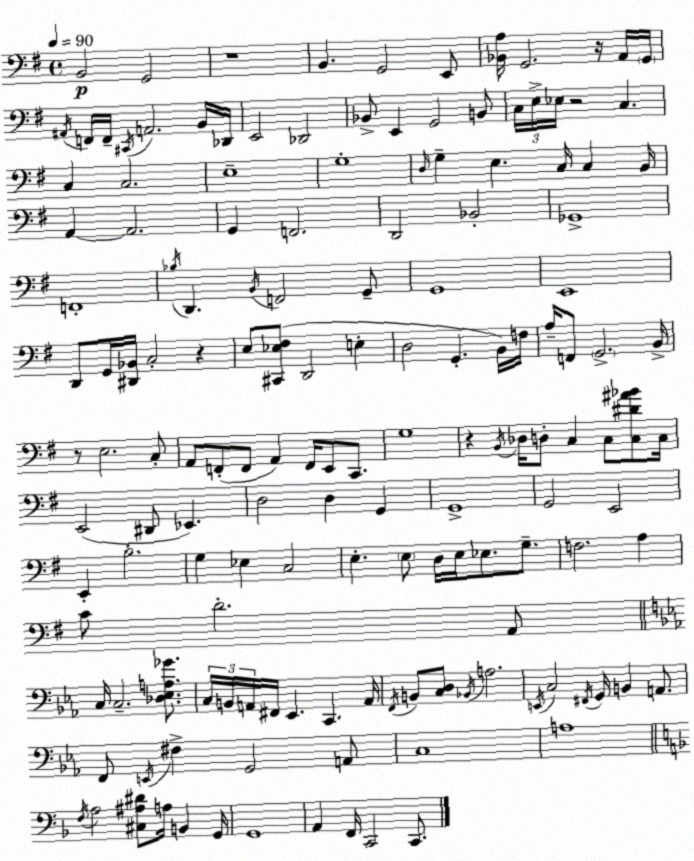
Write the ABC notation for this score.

X:1
T:
M:C
L:1/8
Q:1/4=90
K:Em clef=bass
!p!B,,4 G,,4 | z8 | B,,3 G,,4 E,, | [_B,,A,]/2 G,,6 z/2 A,,/2 G,,/2 |
{/^A,,/2} =F,,/2 !tenuto!=F,,/2 {/^C,,/2} =A,,6 B,,/2 _D,,/2 | E,,4 _D,,4 | !accent!_B,, E,,2 G,,4 =B,, | (3C,/2 !accent!E,/2 _E,/2 z4 C,3 |
C,2 C,6 | !tenuto!E,8 | .G,8 | {D,/2} !tenuto!G,2 E,3 C,/2 C,2 B,,/2 |
A,,2- A,,6 | G,,2 =F,,6 | D,,4 ._B,,4 | !accent!_G,,8 |
.=F,,8 | {/_B,/2} D,,3 {/=B,,/2} =F,,4 !tenuto!G,, | G,,8 | E,,8 |
D,, G,,/2 [^D,,_B,,]/2 .C,4 z2 | E, ([^C,,_E,F,] D,,4 .=E,2 | D,4 .G,,3 B,,/2) =F,/2 | !tenuto!A,/2 =F,, !accent!G,,6 !accent!B,,/2 |
z E,6 .C, | A,, (.=F,, =F,, A,,2) =F,,/2 E,, C,,3/2 | G,8 | z2 {/B,,/2} _D,/2 .=D, C,2 C, [C,^D^A_B] C,/2 |
(E,,4 ^D,, _E,,3) | D,4 D,2 G,,2 | !accent!G,,8 | G,,4 E,,4 |
.E,,2 .B,6 | G,2 _E,2 C,4 | .E,3 E, D,/2 E,/2 _E,3/2 !tenuto!G,3/2 | =F,6 A,2 |
C .D6 A,, ||
K:Cm clef=bass
C,/2 !tenuto!C,6 [_D,E,=A,_G]3/2 | (3C,/2 =B,,/2 =A,,/2 ^F,,/2 E,,3 C,,3 =A,,/2 | {/F,,/2} =B,, [C,D,] {/_B,,/2} =A,6 | {/=E,,/2} C,4 {/^F,,/2} G,,/2 =B,,2 =A,,3/2 |
F,, {/=E,,/2} !accent!^F,2 G,,4 =A,, | C,8 | =A,8 ||
K:F clef=bass
{/F,/2} A,4 [^C,^A,^D] =A,/2 =B,,2 G,,/2 | G,,8 | A,,2 F,,/2 C,,4 C,,3/2 |]